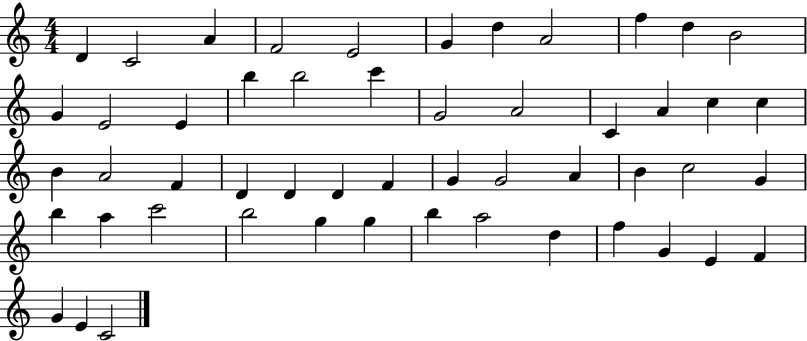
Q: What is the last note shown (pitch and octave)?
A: C4